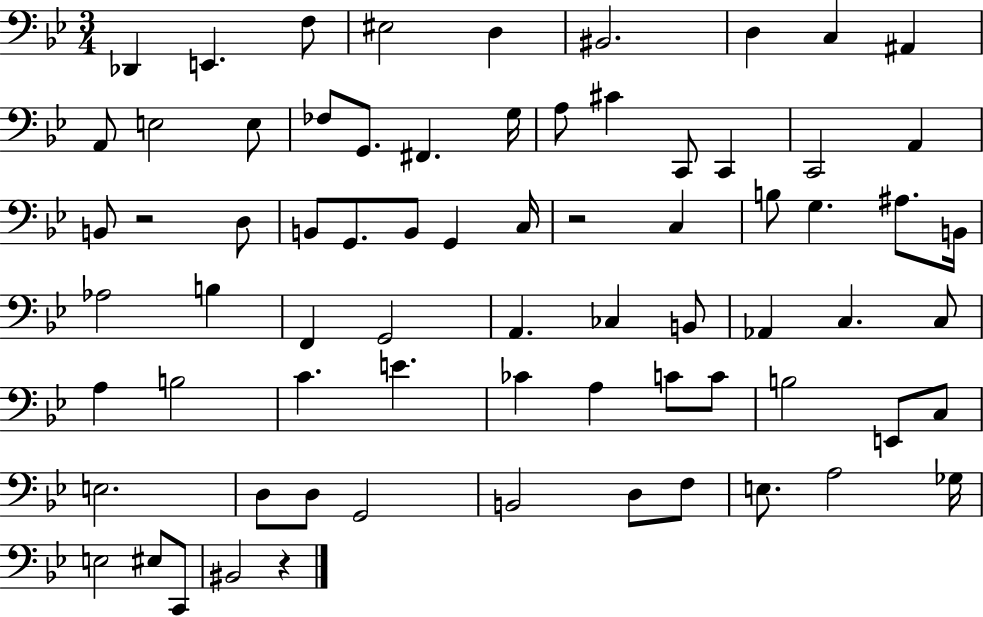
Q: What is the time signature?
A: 3/4